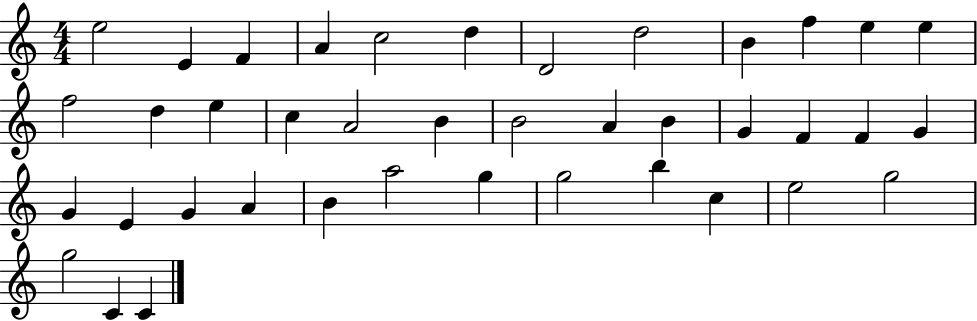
E5/h E4/q F4/q A4/q C5/h D5/q D4/h D5/h B4/q F5/q E5/q E5/q F5/h D5/q E5/q C5/q A4/h B4/q B4/h A4/q B4/q G4/q F4/q F4/q G4/q G4/q E4/q G4/q A4/q B4/q A5/h G5/q G5/h B5/q C5/q E5/h G5/h G5/h C4/q C4/q